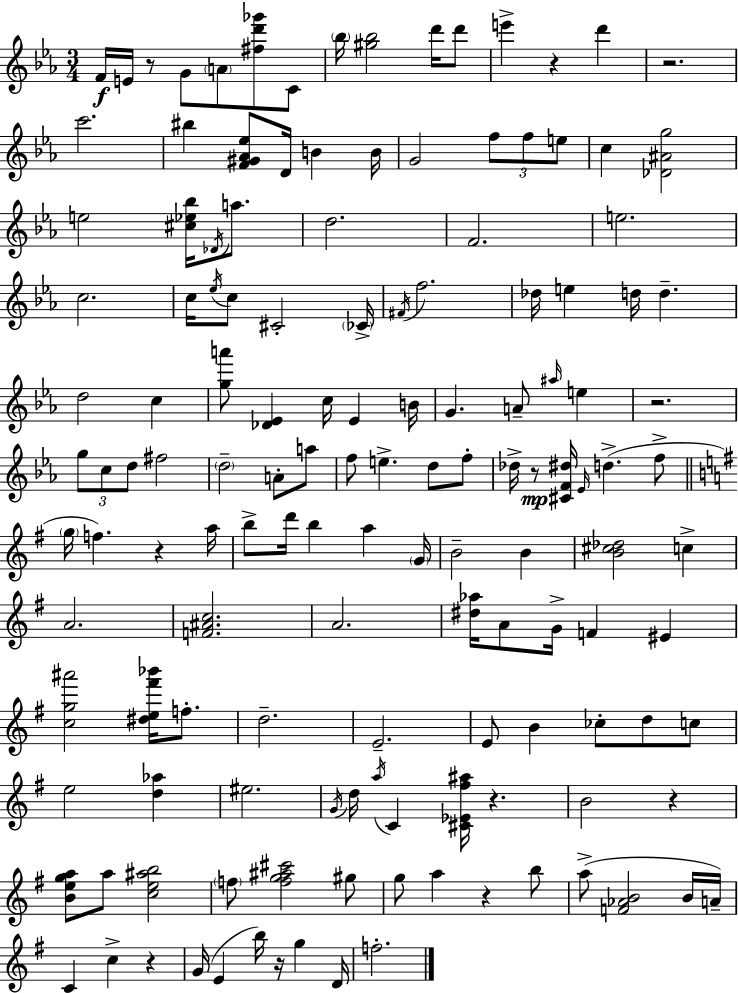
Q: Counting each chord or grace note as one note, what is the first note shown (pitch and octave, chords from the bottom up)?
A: F4